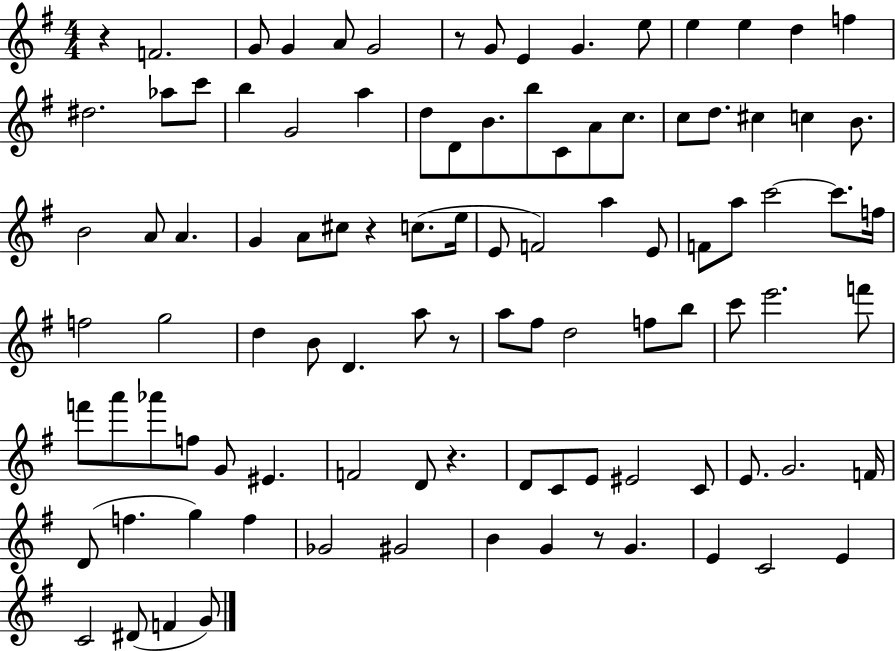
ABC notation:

X:1
T:
M:4/4
L:1/8
K:G
z2 =F6 | G G2 A G4 | z G E2 G3 e | e2 e2 d2 =f2 |
^d6 _a c' | b2 G4 a2 | d D B3/2 b C A c3/2 | c d3/2 ^c2 =c2 B3/2 |
B4 A A3 | G2 A ^c z2 (=c3/2 e/2 | E =F4) a2 E | =F a c'4- c'3/2 =f/2 |
=f4 g4 | d2 B D3 a z | a f d4 =f b | c' e'6 =f' |
=f' a' _a' =f G ^E3 | =F4 D z3 | D C E ^E4 C | E3/2 G6 =F/2 |
(D =f3 g2) =f2 | _G4 ^G4 | B2 G2 z G3 | E2 C4 E2 |
C4 (^D =F2 G) |]